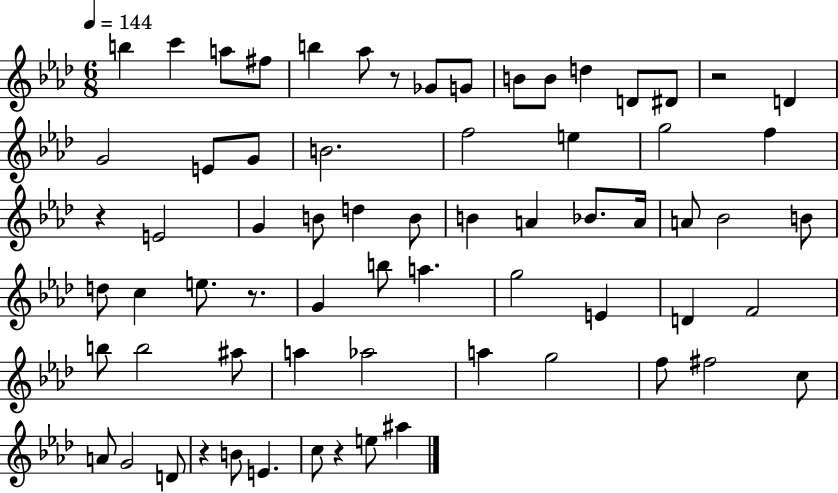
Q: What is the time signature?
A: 6/8